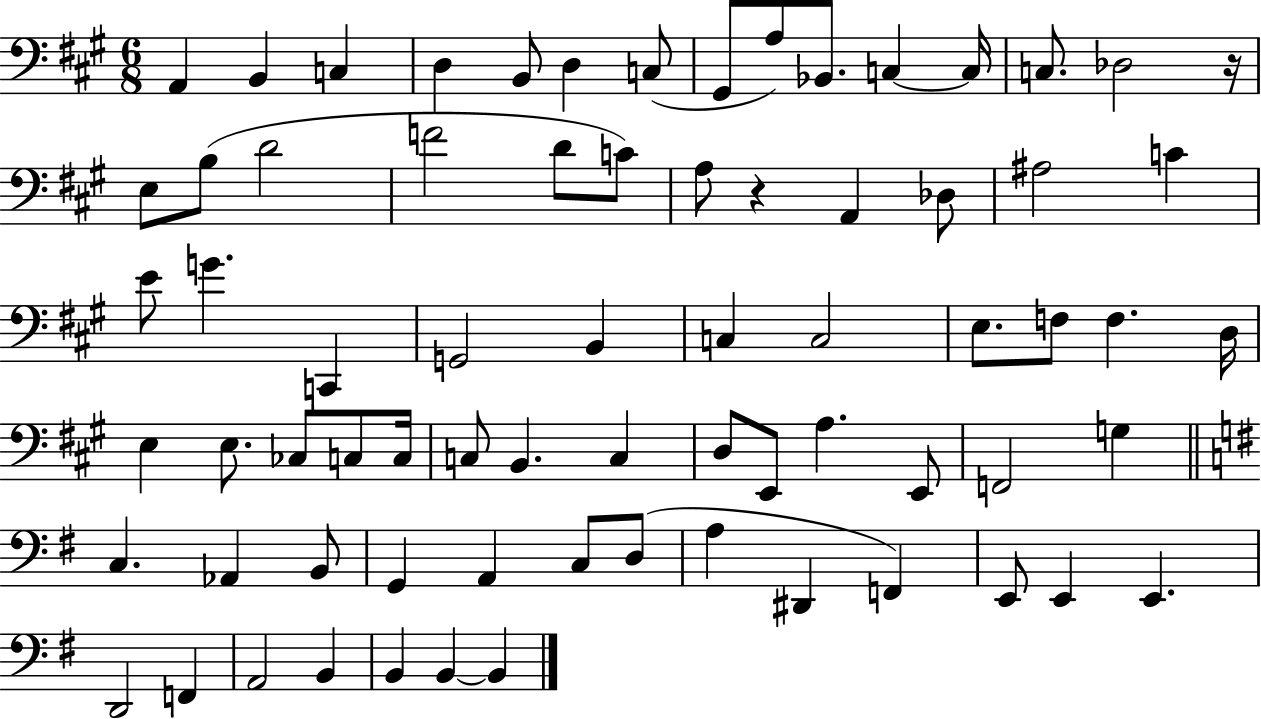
{
  \clef bass
  \numericTimeSignature
  \time 6/8
  \key a \major
  a,4 b,4 c4 | d4 b,8 d4 c8( | gis,8 a8) bes,8. c4~ c16 | c8. des2 r16 | \break e8 b8( d'2 | f'2 d'8 c'8) | a8 r4 a,4 des8 | ais2 c'4 | \break e'8 g'4. c,4 | g,2 b,4 | c4 c2 | e8. f8 f4. d16 | \break e4 e8. ces8 c8 c16 | c8 b,4. c4 | d8 e,8 a4. e,8 | f,2 g4 | \break \bar "||" \break \key e \minor c4. aes,4 b,8 | g,4 a,4 c8 d8( | a4 dis,4 f,4) | e,8 e,4 e,4. | \break d,2 f,4 | a,2 b,4 | b,4 b,4~ b,4 | \bar "|."
}